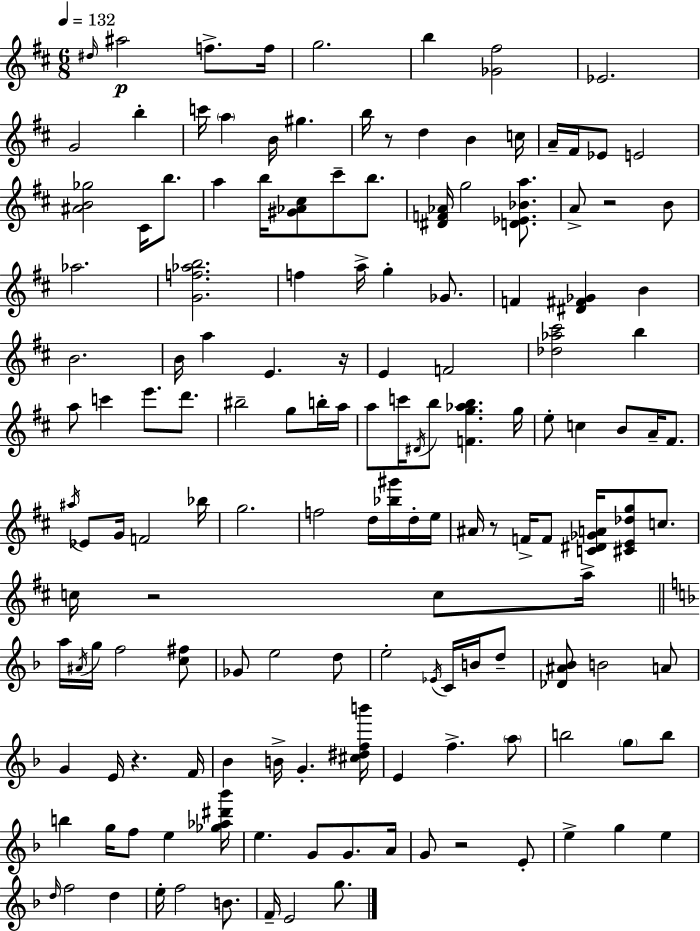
{
  \clef treble
  \numericTimeSignature
  \time 6/8
  \key d \major
  \tempo 4 = 132
  \grace { dis''16 }\p ais''2 f''8.-> f''16 | g''2. | b''4 <ges' fis''>2 | ees'2. | \break g'2 b''4-. | c'''16 \parenthesize a''4 b'16 gis''4. | b''16 r8 d''4 b'4 c''16 | a'16-- fis'16 ees'8 e'2 | \break <ais' b' ges''>2 cis'16 b''8. | a''4 b''16 <gis' aes' cis''>8 cis'''8-- b''8. | <dis' f' aes'>16 g''2 <d' ees' bes' a''>8. | a'8-> r2 b'8 | \break aes''2. | <g' f'' aes'' b''>2. | f''4 a''16-> g''4-. ges'8. | f'4 <dis' fis' ges'>4 b'4 | \break b'2. | b'16 a''4 e'4. r16 | e'4 f'2 | <des'' aes'' cis'''>2 b''4 | \break a''8 c'''4 e'''8. d'''8. | bis''2-- g''8 b''16-. a''16 | a''8 c'''16 \acciaccatura { dis'16 } b''8 <f' g'' aes'' b''>4. g''16 | e''8-. c''4 b'8 a'16-- fis'8. | \break \acciaccatura { ais''16 } ees'8 g'16 f'2 bes''16 | g''2. | f''2 d''16 <bes'' gis'''>16 d''16-. e''16 | ais'16 r8 f'16-> f'8 <c' dis' ges' a'>16 <cis' e' des'' g''>8 c''8. | \break c''16 r2 c''8 a''16-> | \bar "||" \break \key f \major a''16 \acciaccatura { ais'16 } g''16 f''2 <c'' fis''>8 | ges'8 e''2 d''8 | e''2-. \acciaccatura { ees'16 } c'16 b'16 d''8-- | <des' ais' bes'>8 b'2 a'8 | \break g'4 e'16 r4. f'16 | bes'4 b'16-> g'4.-. <cis'' dis'' f'' b'''>16 | e'4 f''4.-> \parenthesize a''8 | b''2 \parenthesize g''8 b''8 | \break b''4 g''16 f''8 e''4 <ges'' aes'' dis''' bes'''>16 | e''4. g'8 g'8. a'16 | g'8 r2 e'8-. | e''4-> g''4 e''4 | \break \grace { d''16 } f''2 d''4 | e''16-. f''2 b'8. | f'16-- e'2 g''8. | \bar "|."
}